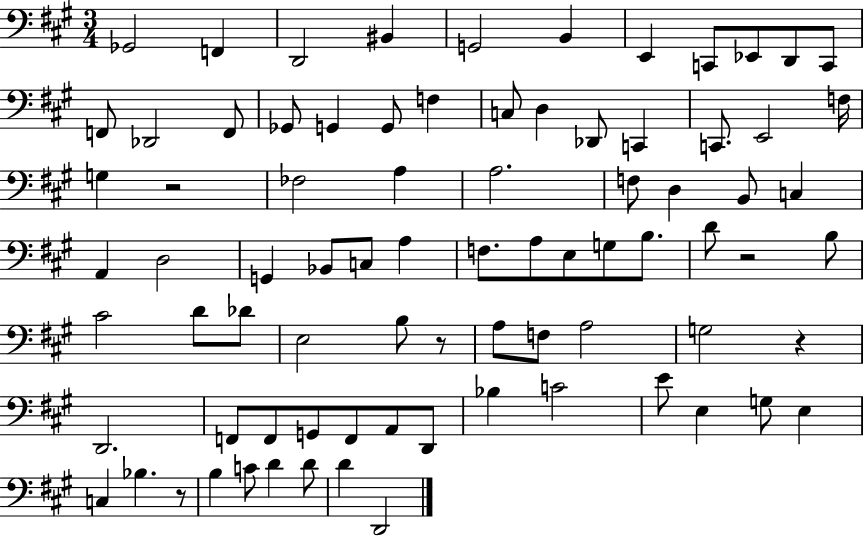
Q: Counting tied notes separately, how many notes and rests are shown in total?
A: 81